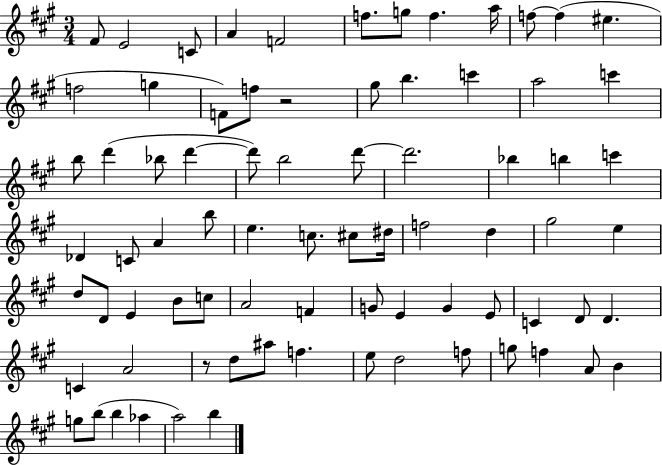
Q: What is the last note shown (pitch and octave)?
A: B5